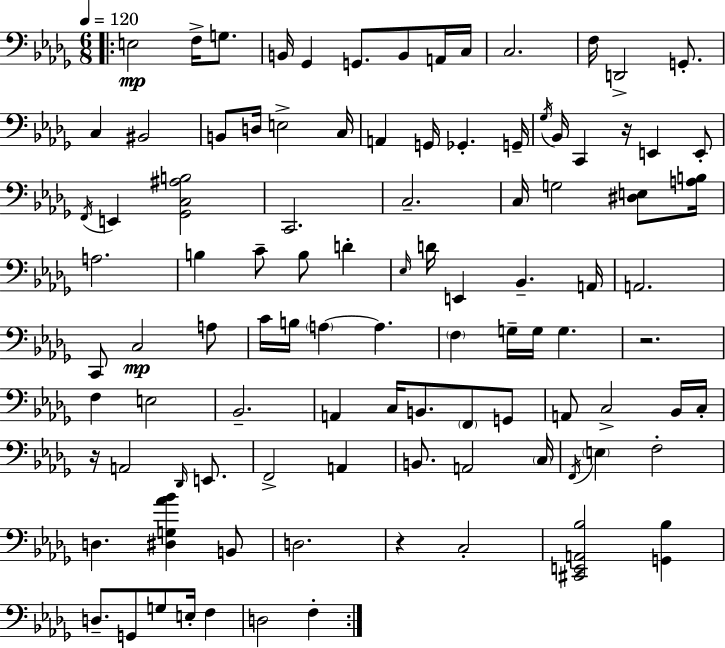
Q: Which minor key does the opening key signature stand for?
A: Bb minor